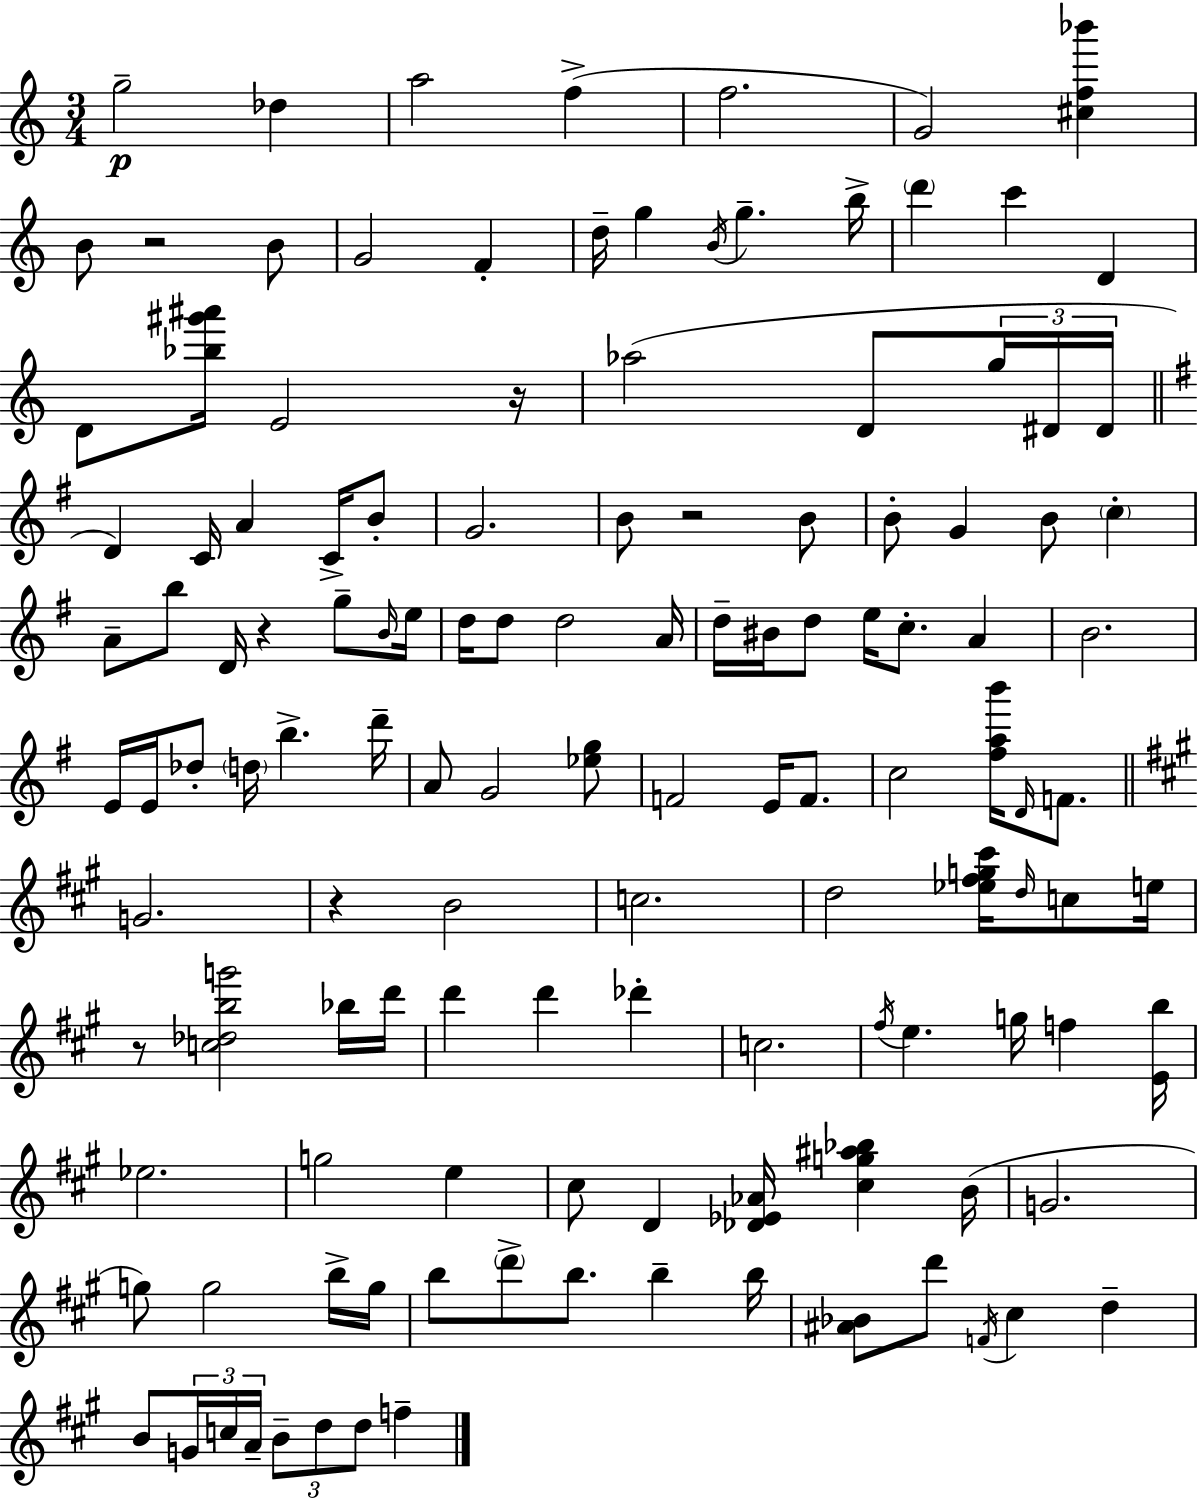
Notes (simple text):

G5/h Db5/q A5/h F5/q F5/h. G4/h [C#5,F5,Bb6]/q B4/e R/h B4/e G4/h F4/q D5/s G5/q {B4/s} G5/q. B5/s D6/q C6/q D4/q D4/e [Bb5,G#6,A#6]/s E4/h R/s Ab5/h D4/e 3(G5/s D#4/s D#4/s) D4/q C4/s A4/q C4/s B4/e G4/h. B4/e R/h B4/e B4/e G4/q B4/e C5/q A4/e B5/e D4/s R/q G5/e {B4/s} E5/s D5/s D5/e D5/h A4/s D5/s B#4/s D5/e E5/s C5/e. A4/q B4/h. E4/s E4/s Db5/e D5/s B5/q. D6/s A4/e G4/h [Eb5,G5]/e F4/h E4/s F4/e. C5/h [F#5,A5,B6]/s {D4/s} F4/e. G4/h. R/q B4/h C5/h. D5/h [Eb5,F#5,G5,C#6]/s {D5/s} C5/e E5/s R/e [C5,Db5,B5,G6]/h Bb5/s D6/s D6/q D6/q Db6/q C5/h. {F#5/s} E5/q. G5/s F5/q [E4,B5]/s Eb5/h. G5/h E5/q C#5/e D4/q [Db4,Eb4,Ab4]/s [C#5,G5,A#5,Bb5]/q B4/s G4/h. G5/e G5/h B5/s G5/s B5/e D6/e B5/e. B5/q B5/s [A#4,Bb4]/e D6/e {F4/s} C#5/q D5/q B4/e 3(G4/s C5/s A4/s) 3(B4/e D5/e D5/e) F5/q